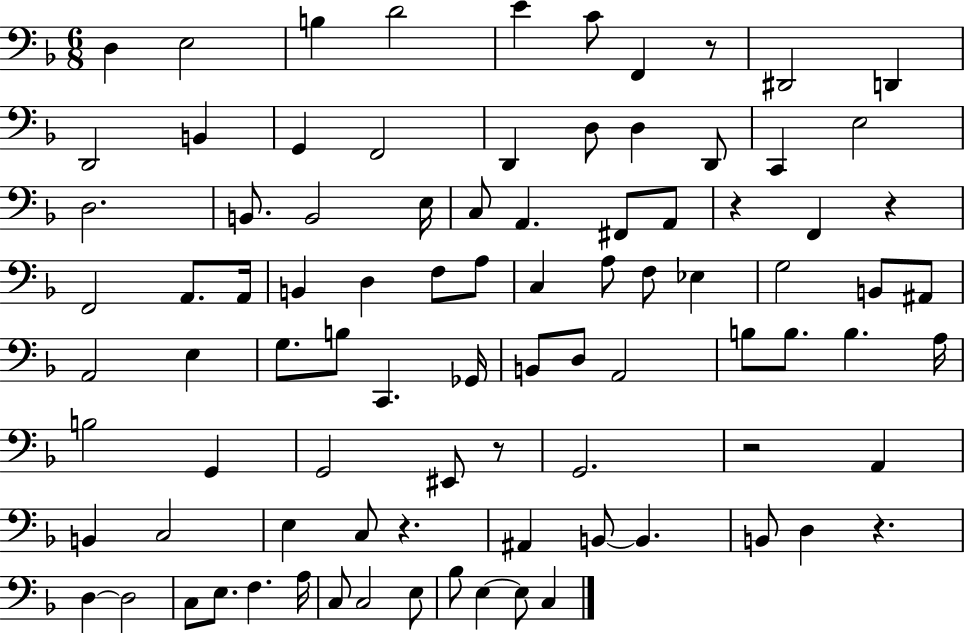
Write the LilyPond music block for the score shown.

{
  \clef bass
  \numericTimeSignature
  \time 6/8
  \key f \major
  d4 e2 | b4 d'2 | e'4 c'8 f,4 r8 | dis,2 d,4 | \break d,2 b,4 | g,4 f,2 | d,4 d8 d4 d,8 | c,4 e2 | \break d2. | b,8. b,2 e16 | c8 a,4. fis,8 a,8 | r4 f,4 r4 | \break f,2 a,8. a,16 | b,4 d4 f8 a8 | c4 a8 f8 ees4 | g2 b,8 ais,8 | \break a,2 e4 | g8. b8 c,4. ges,16 | b,8 d8 a,2 | b8 b8. b4. a16 | \break b2 g,4 | g,2 eis,8 r8 | g,2. | r2 a,4 | \break b,4 c2 | e4 c8 r4. | ais,4 b,8~ b,4. | b,8 d4 r4. | \break d4~ d2 | c8 e8. f4. a16 | c8 c2 e8 | bes8 e4~ e8 c4 | \break \bar "|."
}